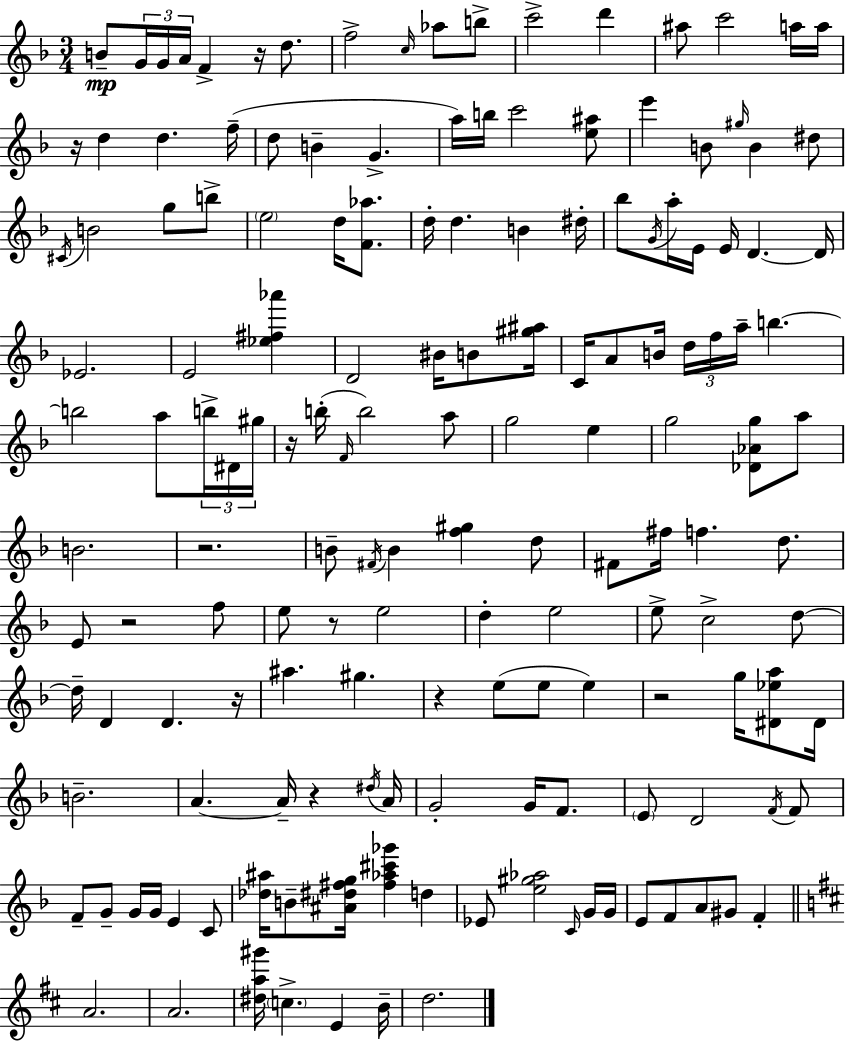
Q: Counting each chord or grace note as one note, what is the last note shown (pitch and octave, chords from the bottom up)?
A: D5